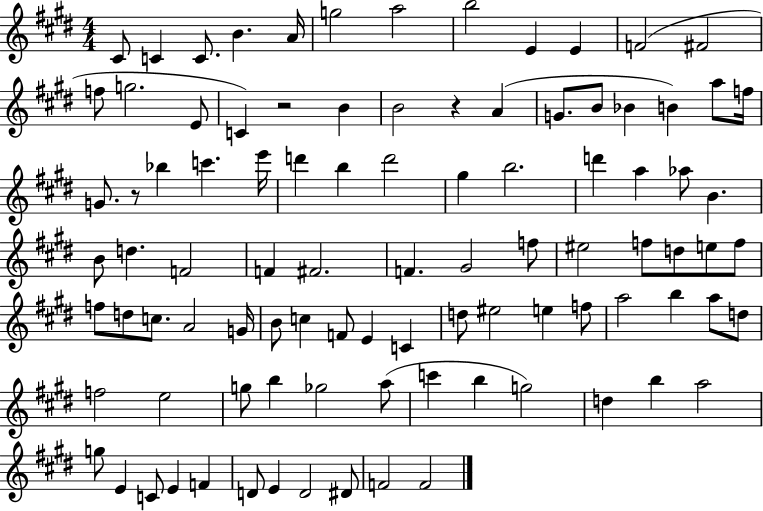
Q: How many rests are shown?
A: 3